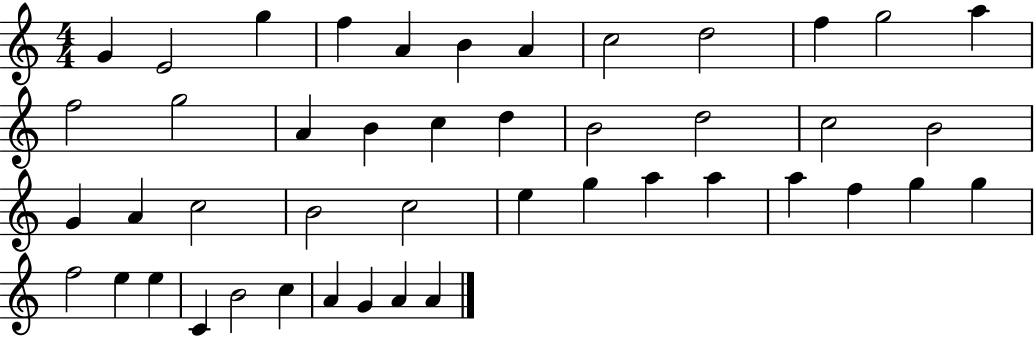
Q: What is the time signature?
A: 4/4